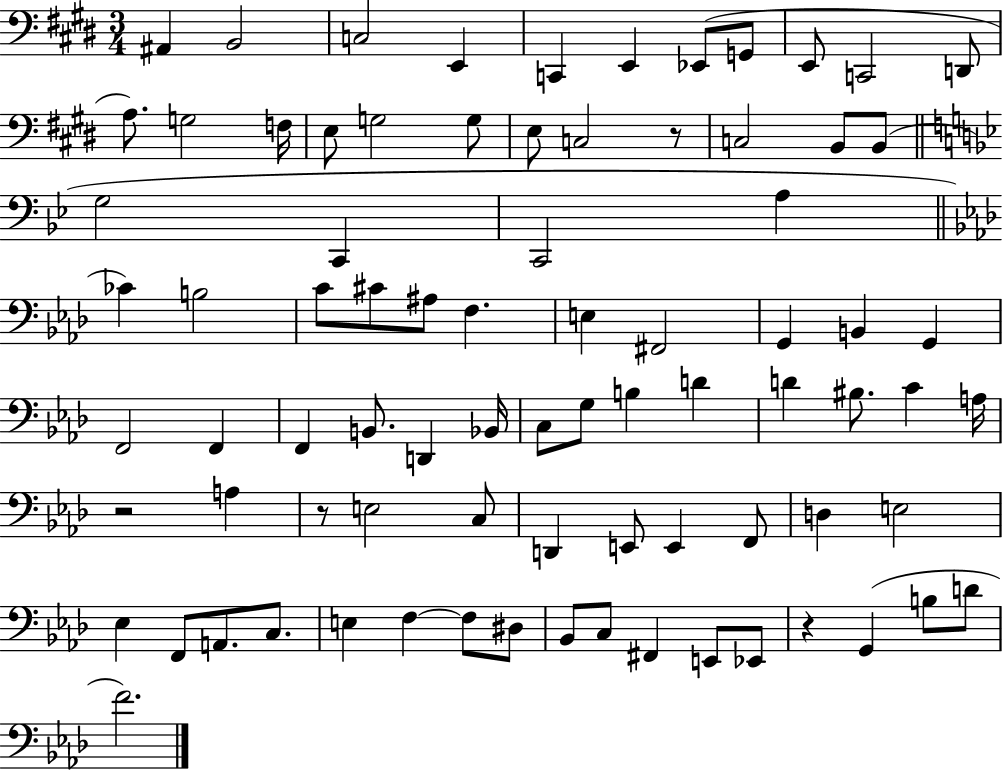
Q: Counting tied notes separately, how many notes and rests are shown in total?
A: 81